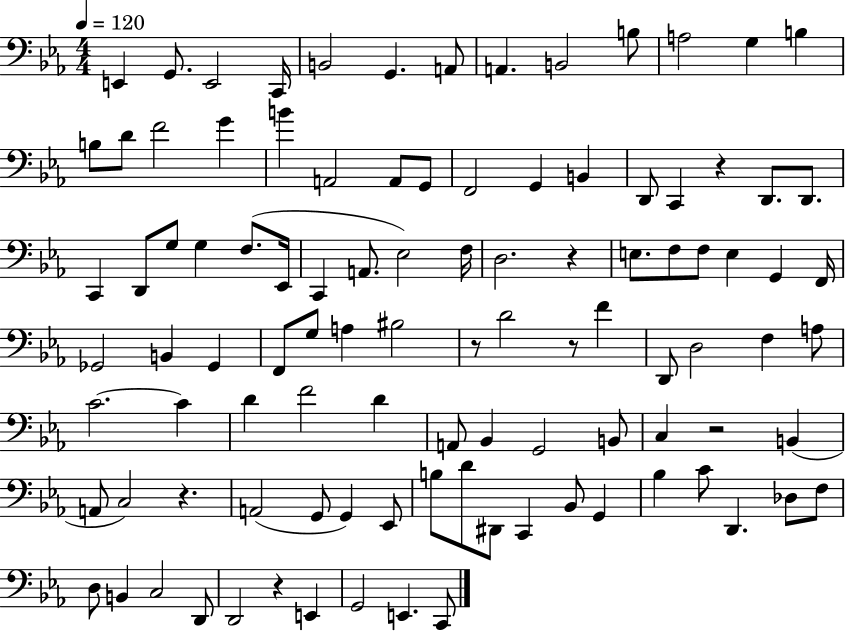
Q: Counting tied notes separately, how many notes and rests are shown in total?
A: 102